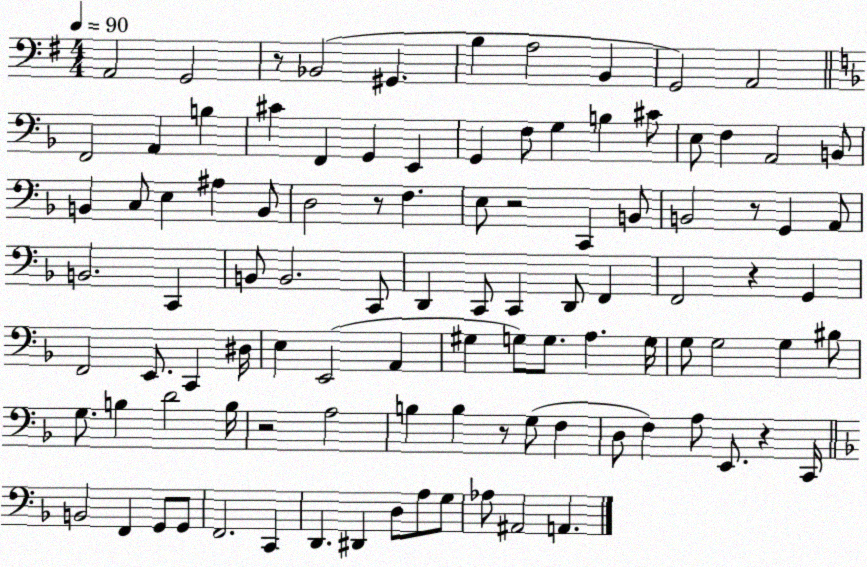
X:1
T:
M:4/4
L:1/8
Q:1/4=90
K:G clef=bass
A,,4 G,,4 | z (_B,,4 ^G,,3 | B,2 A,4 B,,2 | G,,4) A,,4 ||
K:F clef=bass
F,,4 A,,2 =B,2 | ^C2 F,,2 G,,2 E,,2 | G,,2 F, G,2 =B,2 ^C | E, F,2 A,,4 =B,, |
=B,,2 C, E,2 ^A,2 =B,, | D,4 z F,3 | E, z4 C,,2 =B,, | =B,,4 z G,,2 A,, |
=B,,6 C,,2 | =B,, =B,,6 C,, | D,,2 C,, C,,2 D,, F,,2 | F,,4 z2 G,,2 |
F,,4 E,,3/2 C,,2 ^D,/2 | E,2 (E,,4 A,,2 | ^G,2 =G,) =G,3/2 A,3 =G,/2 | G, G,4 G,2 ^B, |
G,3/2 =B,2 D4 =B,/2 | z4 A,4 | =B,2 =B,2 z (G, F,2 | D, F,2) A, E,,3/2 z2 C,,/2 ||
K:F clef=bass
=B,,4 F,,2 G,, G,, | F,,6 C,,2 | D,,3 ^D,,2 =D, A, G, | _A, ^A,,4 =A,,3 |]